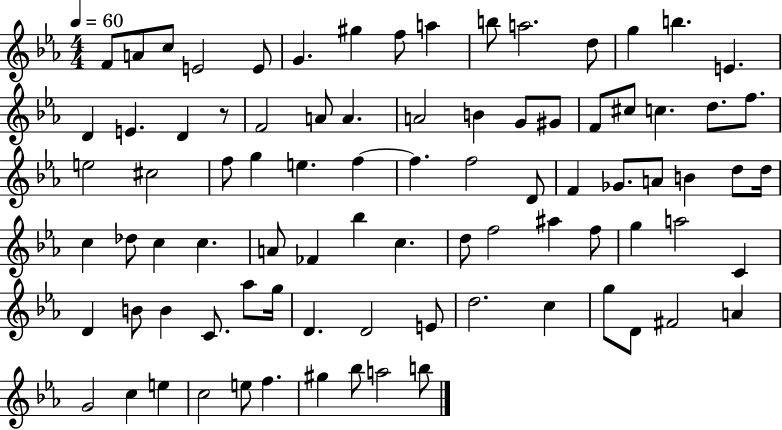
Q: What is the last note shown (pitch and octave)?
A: B5